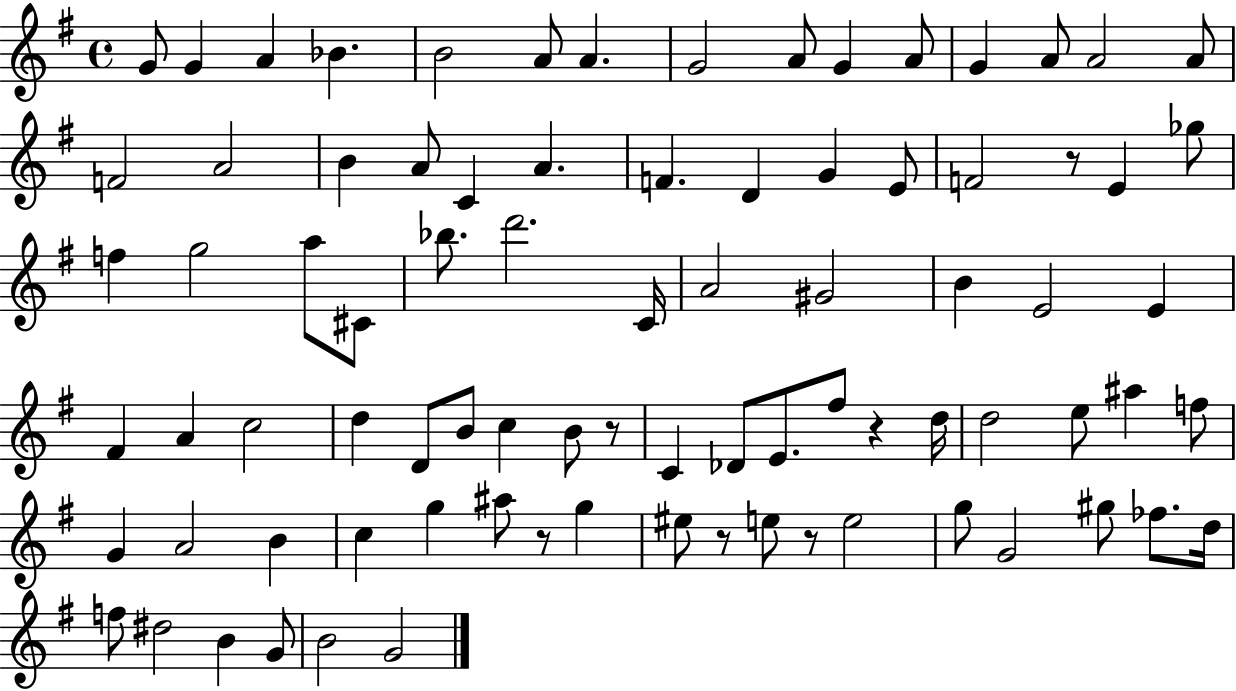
{
  \clef treble
  \time 4/4
  \defaultTimeSignature
  \key g \major
  g'8 g'4 a'4 bes'4. | b'2 a'8 a'4. | g'2 a'8 g'4 a'8 | g'4 a'8 a'2 a'8 | \break f'2 a'2 | b'4 a'8 c'4 a'4. | f'4. d'4 g'4 e'8 | f'2 r8 e'4 ges''8 | \break f''4 g''2 a''8 cis'8 | bes''8. d'''2. c'16 | a'2 gis'2 | b'4 e'2 e'4 | \break fis'4 a'4 c''2 | d''4 d'8 b'8 c''4 b'8 r8 | c'4 des'8 e'8. fis''8 r4 d''16 | d''2 e''8 ais''4 f''8 | \break g'4 a'2 b'4 | c''4 g''4 ais''8 r8 g''4 | eis''8 r8 e''8 r8 e''2 | g''8 g'2 gis''8 fes''8. d''16 | \break f''8 dis''2 b'4 g'8 | b'2 g'2 | \bar "|."
}